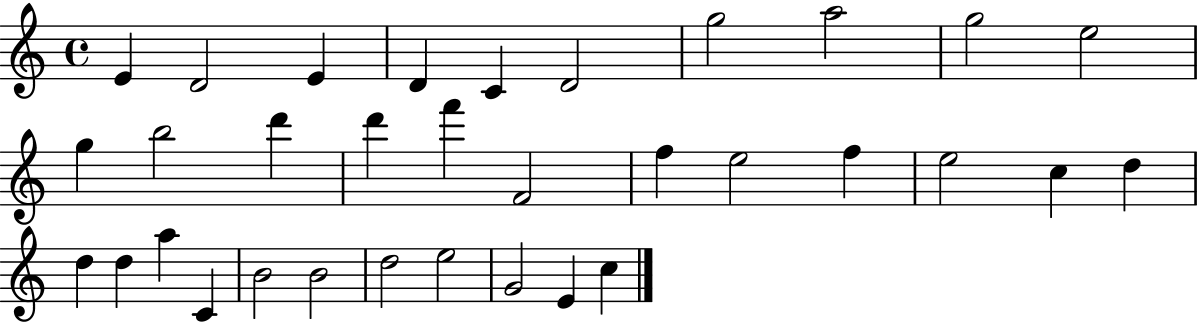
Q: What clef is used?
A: treble